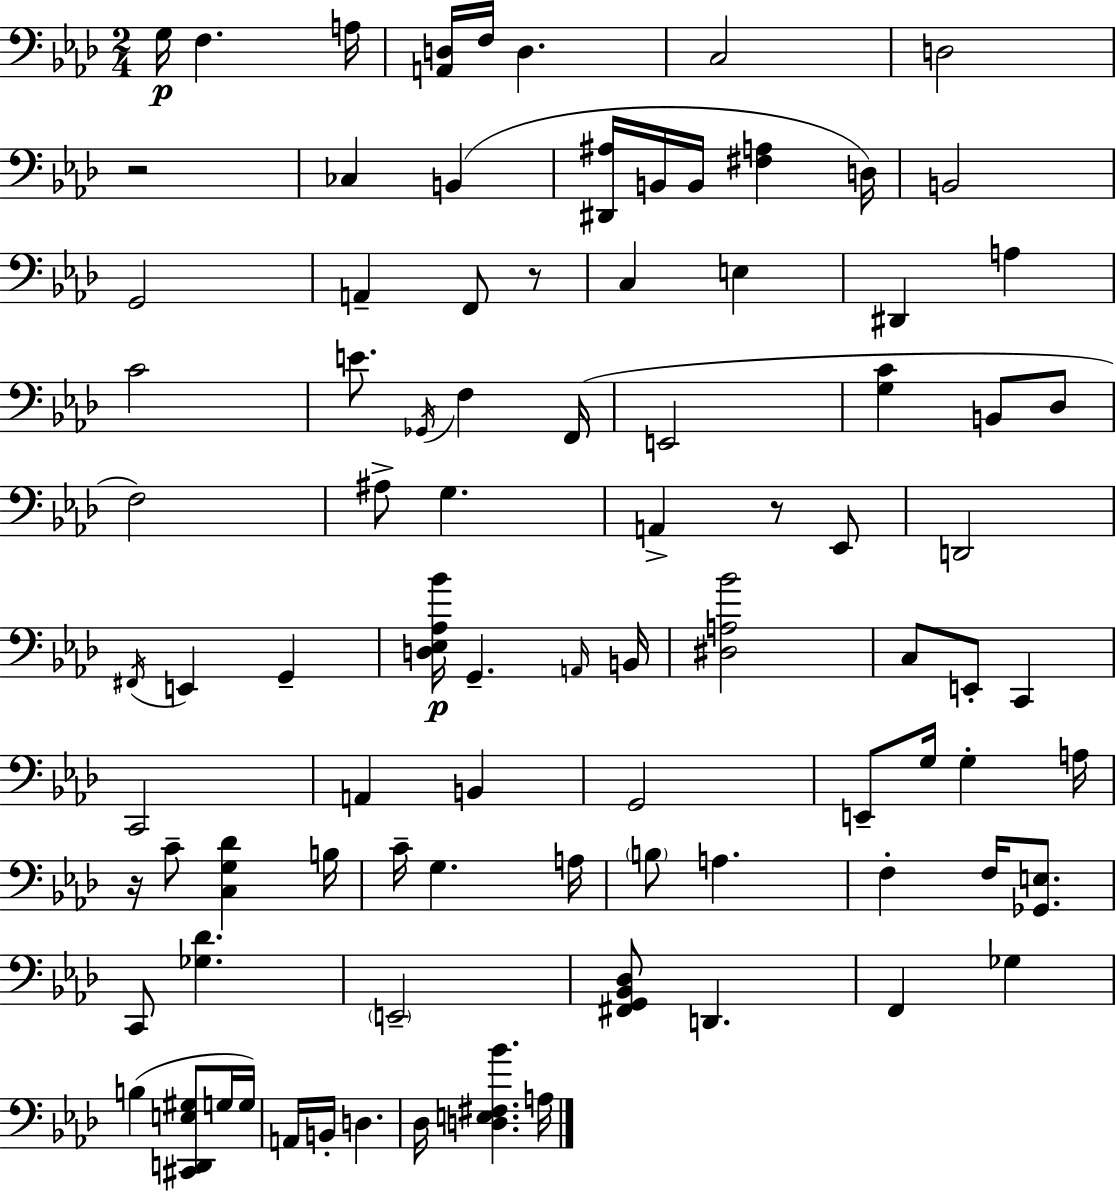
G3/s F3/q. A3/s [A2,D3]/s F3/s D3/q. C3/h D3/h R/h Cb3/q B2/q [D#2,A#3]/s B2/s B2/s [F#3,A3]/q D3/s B2/h G2/h A2/q F2/e R/e C3/q E3/q D#2/q A3/q C4/h E4/e. {Gb2/s} F3/q F2/s E2/h [G3,C4]/q B2/e Db3/e F3/h A#3/e G3/q. A2/q R/e Eb2/e D2/h {F#2/s} E2/q G2/q [D3,Eb3,Ab3,Bb4]/s G2/q. {A2/s} B2/s [D#3,A3,Bb4]/h C3/e E2/e C2/q C2/h A2/q B2/q G2/h E2/e G3/s G3/q A3/s R/s C4/e [C3,G3,Db4]/q B3/s C4/s G3/q. A3/s B3/e A3/q. F3/q F3/s [Gb2,E3]/e. C2/e [Gb3,Db4]/q. E2/h [F#2,G2,Bb2,Db3]/e D2/q. F2/q Gb3/q B3/q [C#2,D2,E3,G#3]/e G3/s G3/s A2/s B2/s D3/q. Db3/s [D3,E3,F#3,Bb4]/q. A3/s